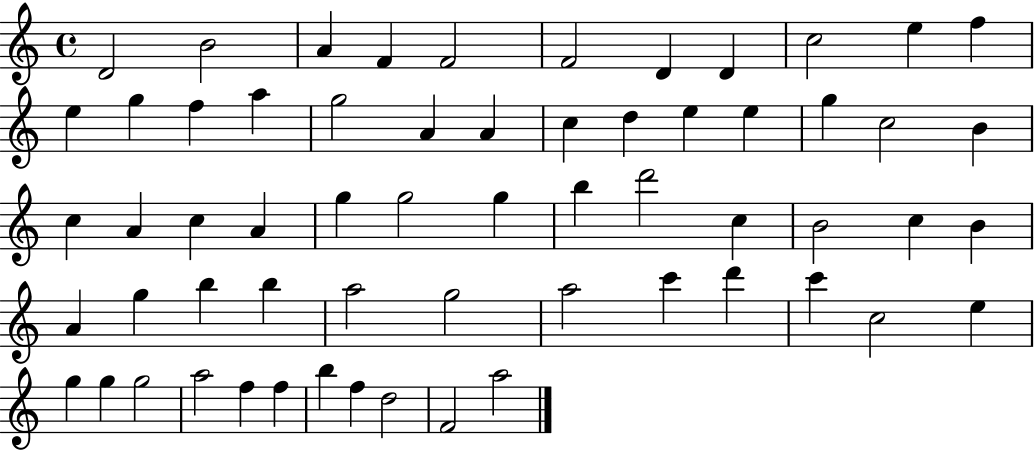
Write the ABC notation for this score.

X:1
T:
M:C
L:1/8
K:C
D4 B4 | A2 F2 F4 | F4 D2 D2 | c4 e2 f2 |
e2 g2 f2 a2 | g4 A2 A2 | c2 d2 e2 e2 | g2 c4 B2 |
c2 A2 c2 A2 | g2 g4 g2 | b2 d'4 c2 | B4 c2 B2 |
A2 g2 b2 b2 | a4 g4 | a4 c'2 d'2 | c'2 c4 e2 |
g2 g2 g4 | a4 f2 f2 | b2 f2 d4 | F4 a4 |]